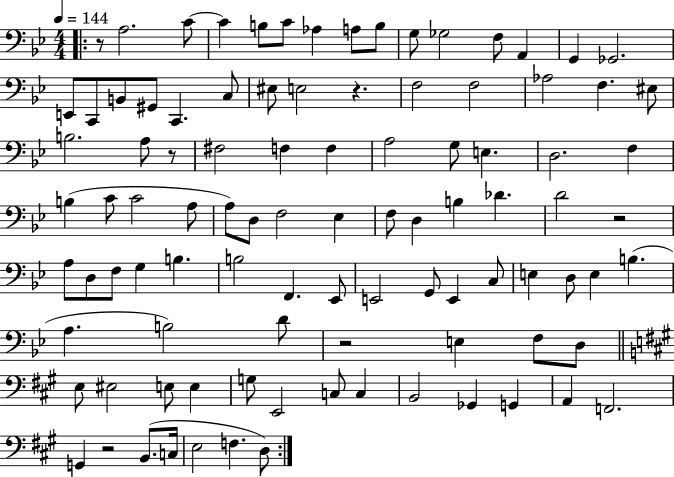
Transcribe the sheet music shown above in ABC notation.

X:1
T:
M:4/4
L:1/8
Q:1/4=144
K:Bb clef=bass
|: z A,6 C- | C2 =B, C _A,2 =A, =B, | G, _G,4 F, A,,2 | G,,2 _G,,6 |
=E,, C,, =B,, ^G,, C,,3 C, | ^E, =E,4 z3 | F,4 F,4 | _A,4 F,3 ^E, |
=B,6 A, z | ^F,4 =F,2 =F,2 | A,4 G, =E,3 | D,6 F,2 |
(=B,2 C C4 A, | A,) D, F,4 E,2 | F, D,2 =B,2 _D3 | D4 z4 |
A, D, F, G,2 =B,3 | =B,4 F,,3 E,, | =E,,4 G,, =E,,2 C, | =E,2 D, =E,2 (=B,3 |
A,3 =B,4) D | z4 =E,2 F, D, ||
K:A clef=bass
E, ^E,4 =E, =E,2 | =G, E,,4 =C, =C,2 | B,,4 _G,,2 =G,,2 | A,,2 =F,,6 |
=G,,2 z4 (B,,3/2 =C,/2 | E,4 =F,3 D,) :|